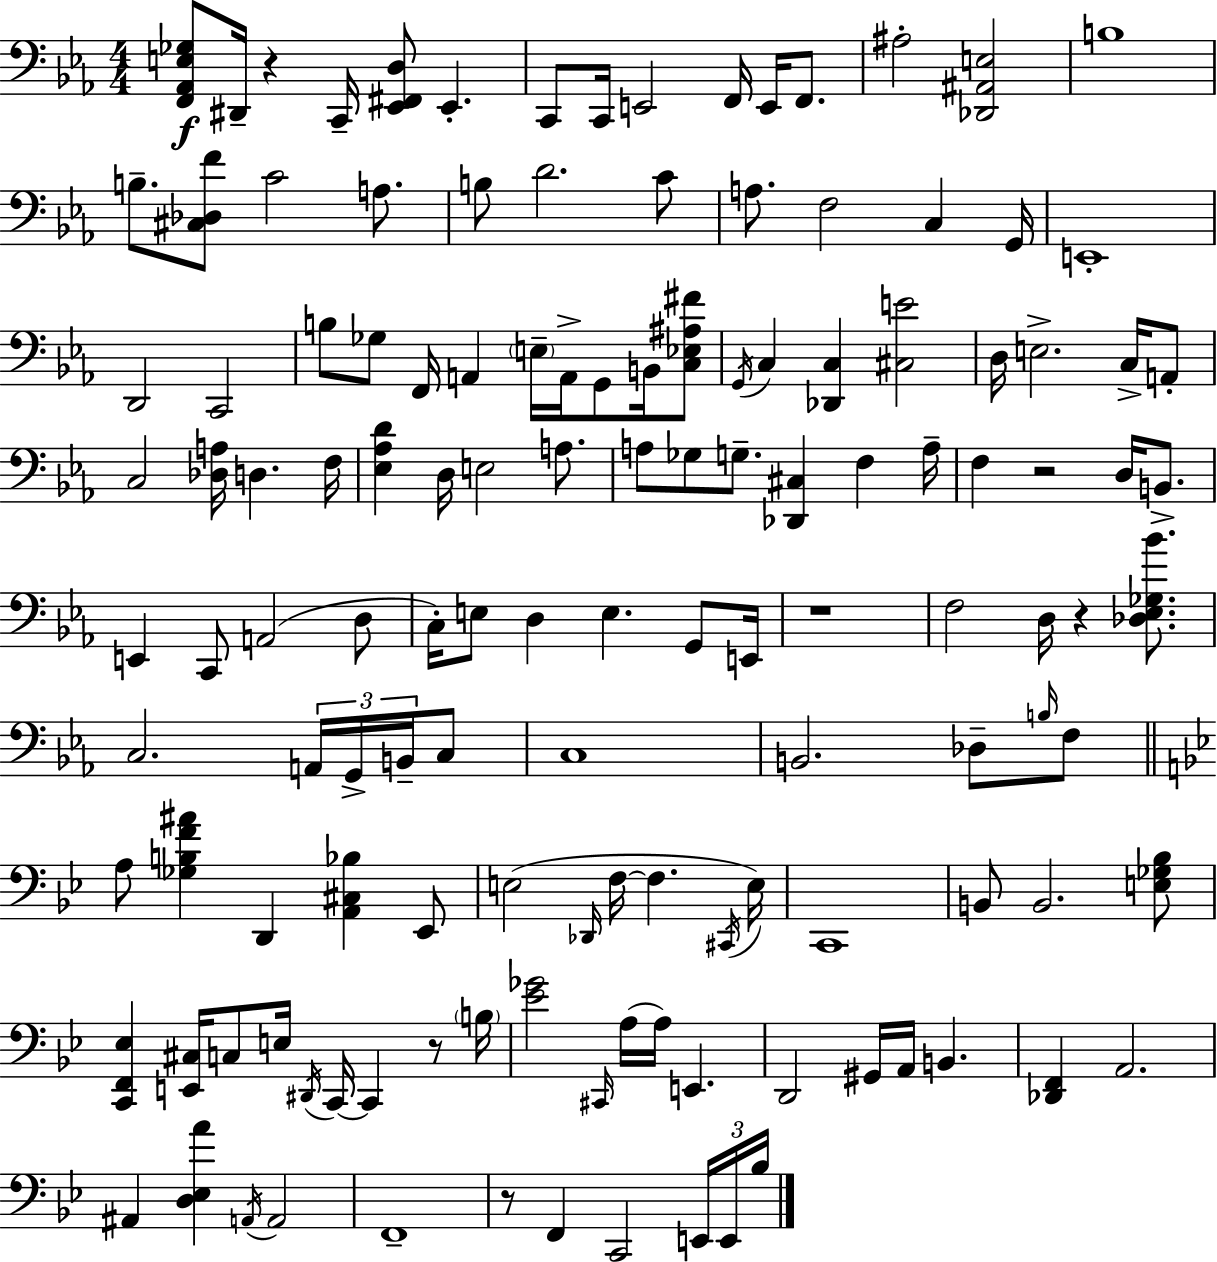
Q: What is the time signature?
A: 4/4